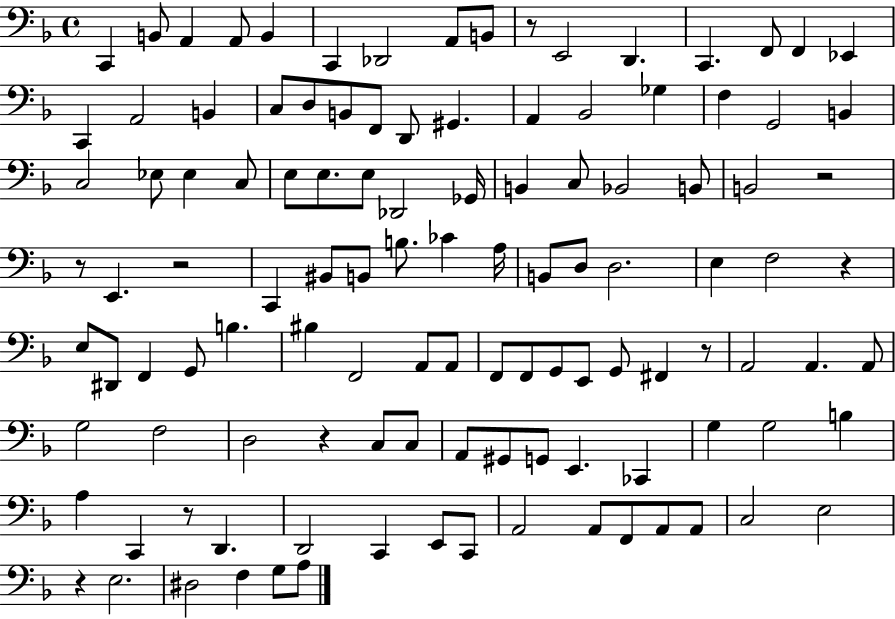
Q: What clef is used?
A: bass